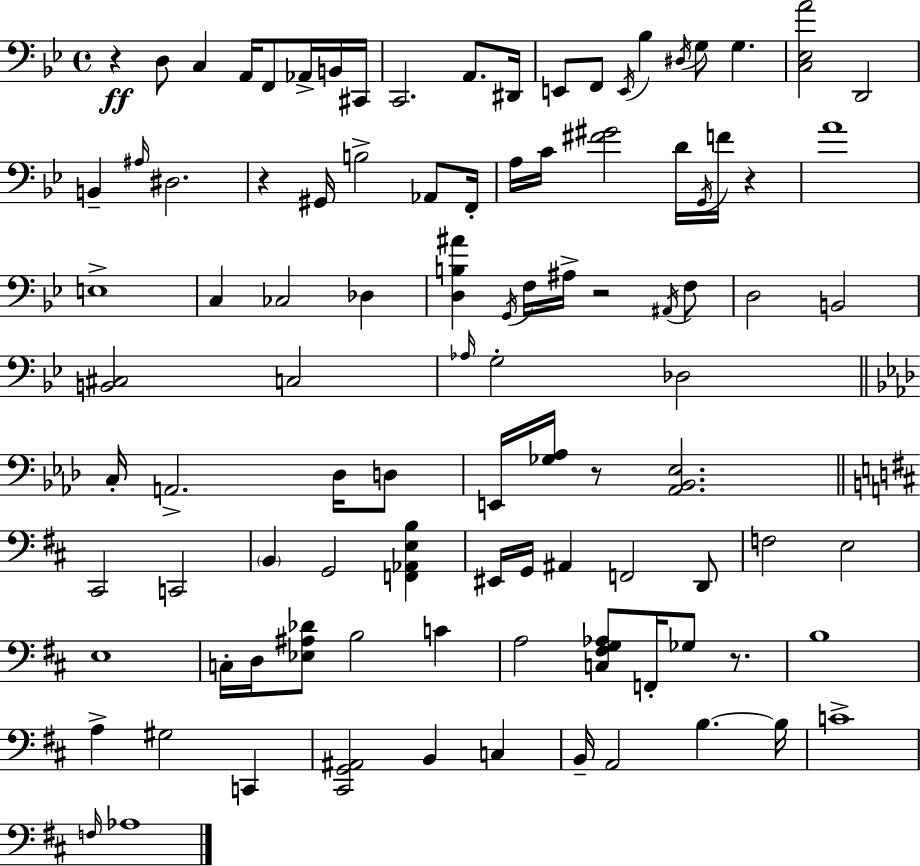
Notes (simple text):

R/q D3/e C3/q A2/s F2/e Ab2/s B2/s C#2/s C2/h. A2/e. D#2/s E2/e F2/e {E2/s} Bb3/q {D#3/s} G3/e G3/q. [C3,Eb3,A4]/h D2/h B2/q {A#3/s} D#3/h. R/q G#2/s B3/h Ab2/e F2/s A3/s C4/s [F#4,G#4]/h D4/s {G2/s} F4/s R/q A4/w E3/w C3/q Cb3/h Db3/q [D3,B3,A#4]/q {G2/s} F3/s A#3/s R/h {A#2/s} F3/e D3/h B2/h [B2,C#3]/h C3/h {Ab3/s} G3/h Db3/h C3/s A2/h. Db3/s D3/e E2/s [Gb3,Ab3]/s R/e [Ab2,Bb2,Eb3]/h. C#2/h C2/h B2/q G2/h [F2,Ab2,E3,B3]/q E#2/s G2/s A#2/q F2/h D2/e F3/h E3/h E3/w C3/s D3/s [Eb3,A#3,Db4]/e B3/h C4/q A3/h [C3,F#3,G3,Ab3]/e F2/s Gb3/e R/e. B3/w A3/q G#3/h C2/q [C#2,G2,A#2]/h B2/q C3/q B2/s A2/h B3/q. B3/s C4/w {F3/s} Ab3/w